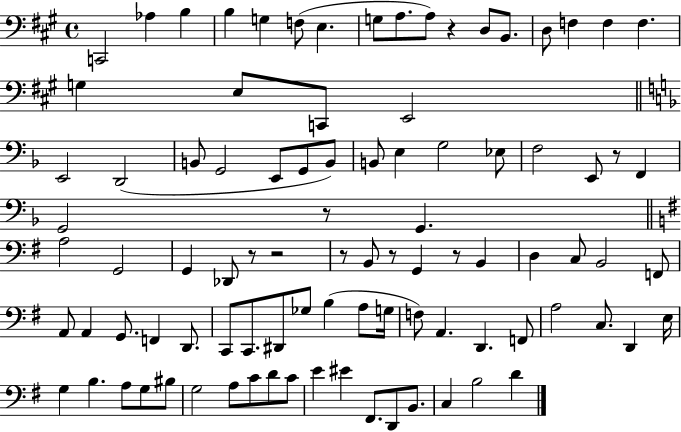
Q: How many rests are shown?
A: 8